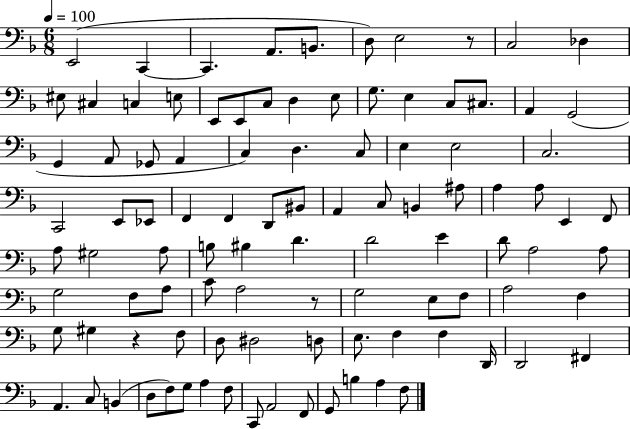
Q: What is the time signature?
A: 6/8